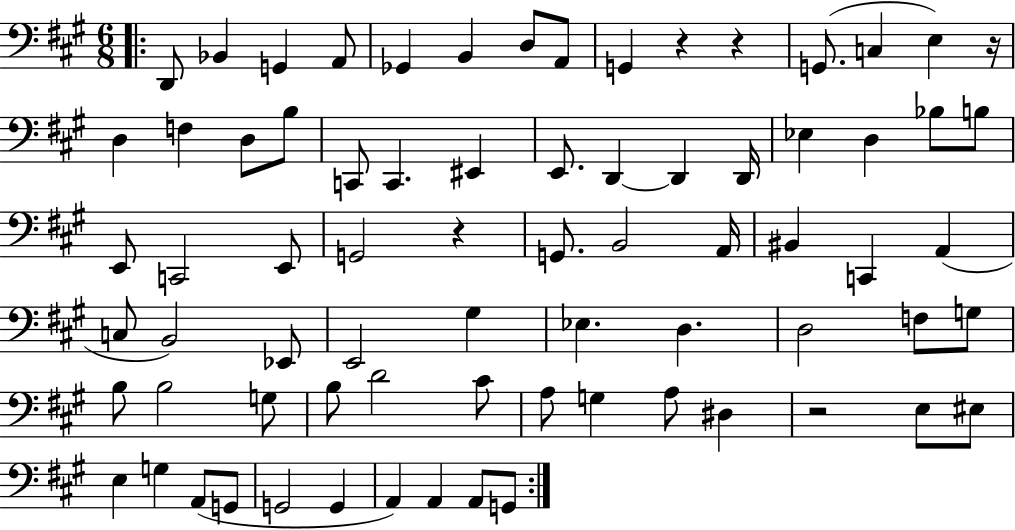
X:1
T:
M:6/8
L:1/8
K:A clef=bass
|: D,, _B,,2 =G,,2 A,, | _G,,2 B,,2 D, A,, | =G,,2 z2 z2 | (=G,,3/2 =C,2 E,2) z/2 |
D,2 =F,2 D, B, | =C,, =C,,3 ^E,,2 | E,,3/2 D,,2- D,,2 D,,/2 | _E,2 D,2 _B, =B, |
E,, =C,,4 E,, | =G,,4 z2 | =G,,3/2 B,,4 A,,/2 | ^B,,2 =C,,2 (A,,2 |
=C, B,,4) _E,, | E,,4 G,2 | _E,3 D,3 | D,4 =F, =G, |
B, B,4 =G, | B, D4 C | A, =G,2 A, ^D,2 | z4 E, ^E, |
E,2 =G,2 (A,, =G,, | =G,,4 =G,,2 | A,,2) A,,2 A,, =G,, :|